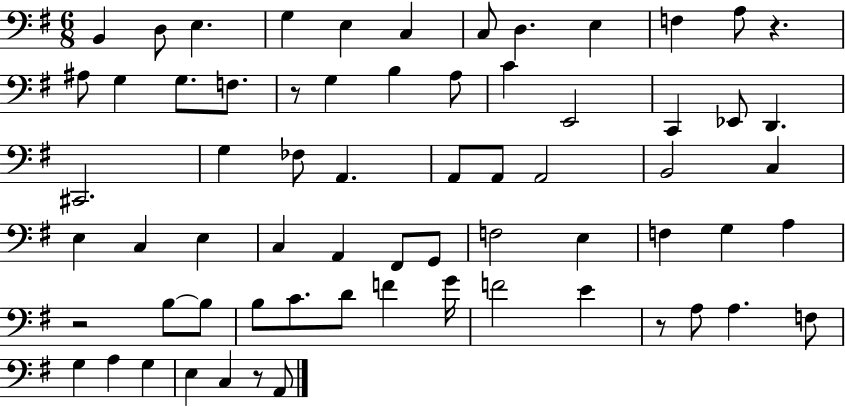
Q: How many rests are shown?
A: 5